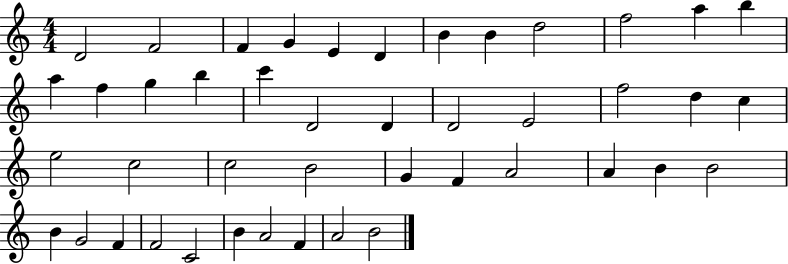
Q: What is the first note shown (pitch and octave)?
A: D4